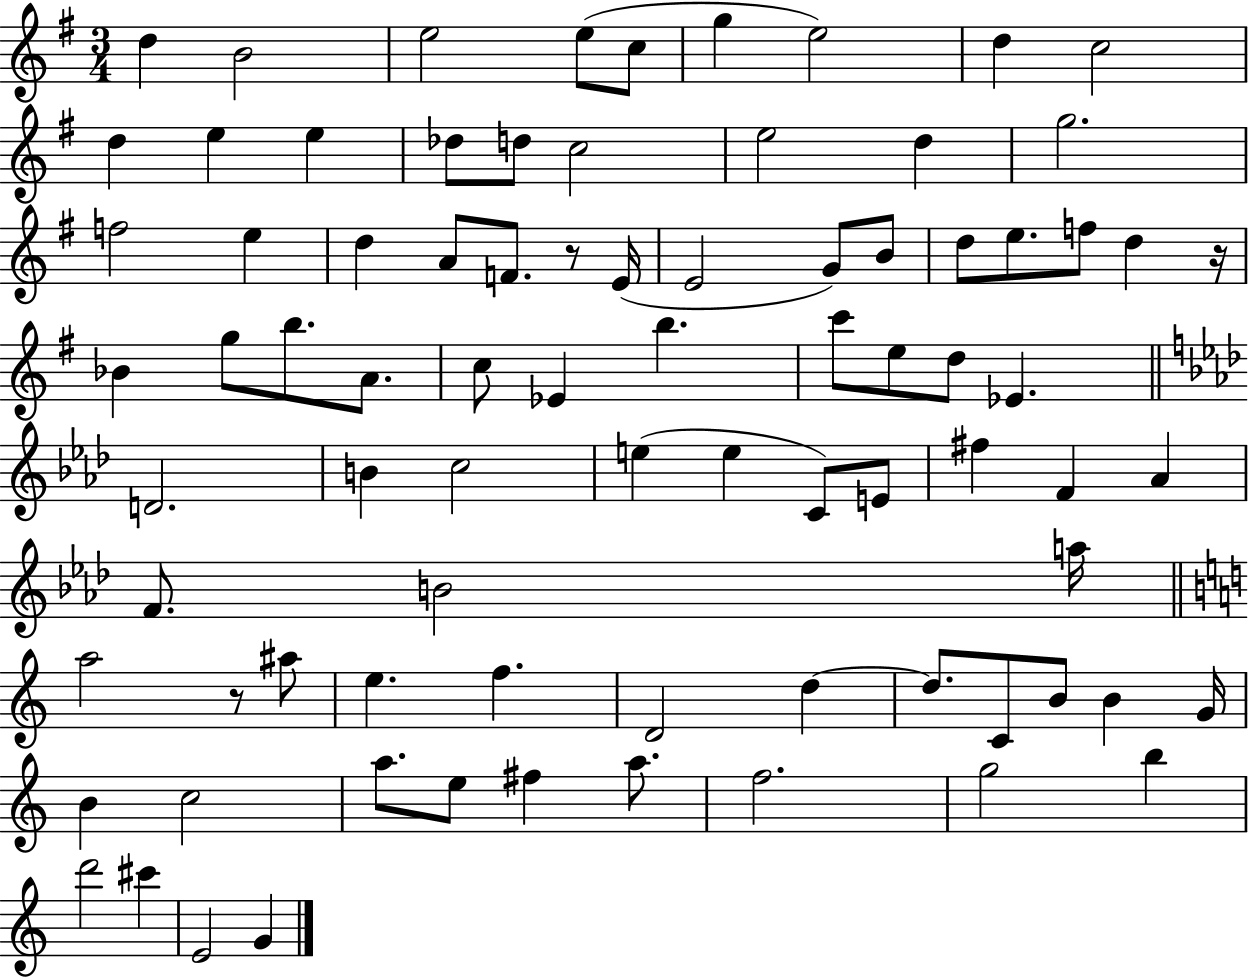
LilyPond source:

{
  \clef treble
  \numericTimeSignature
  \time 3/4
  \key g \major
  d''4 b'2 | e''2 e''8( c''8 | g''4 e''2) | d''4 c''2 | \break d''4 e''4 e''4 | des''8 d''8 c''2 | e''2 d''4 | g''2. | \break f''2 e''4 | d''4 a'8 f'8. r8 e'16( | e'2 g'8) b'8 | d''8 e''8. f''8 d''4 r16 | \break bes'4 g''8 b''8. a'8. | c''8 ees'4 b''4. | c'''8 e''8 d''8 ees'4. | \bar "||" \break \key f \minor d'2. | b'4 c''2 | e''4( e''4 c'8) e'8 | fis''4 f'4 aes'4 | \break f'8. b'2 a''16 | \bar "||" \break \key c \major a''2 r8 ais''8 | e''4. f''4. | d'2 d''4~ | d''8. c'8 b'8 b'4 g'16 | \break b'4 c''2 | a''8. e''8 fis''4 a''8. | f''2. | g''2 b''4 | \break d'''2 cis'''4 | e'2 g'4 | \bar "|."
}